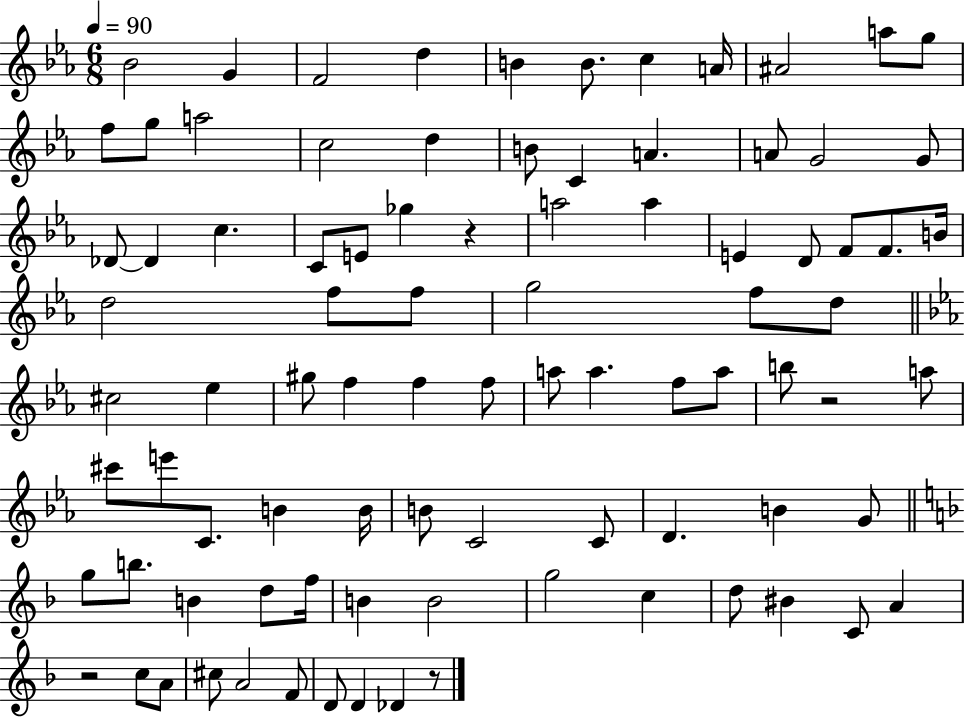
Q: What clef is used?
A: treble